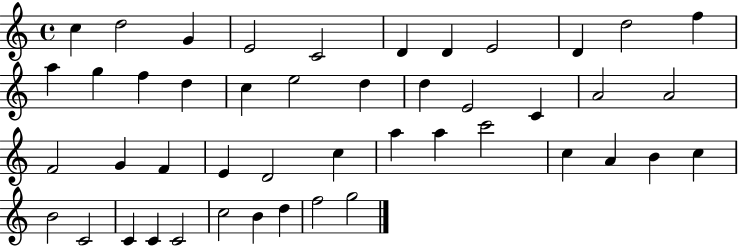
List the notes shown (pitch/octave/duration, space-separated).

C5/q D5/h G4/q E4/h C4/h D4/q D4/q E4/h D4/q D5/h F5/q A5/q G5/q F5/q D5/q C5/q E5/h D5/q D5/q E4/h C4/q A4/h A4/h F4/h G4/q F4/q E4/q D4/h C5/q A5/q A5/q C6/h C5/q A4/q B4/q C5/q B4/h C4/h C4/q C4/q C4/h C5/h B4/q D5/q F5/h G5/h